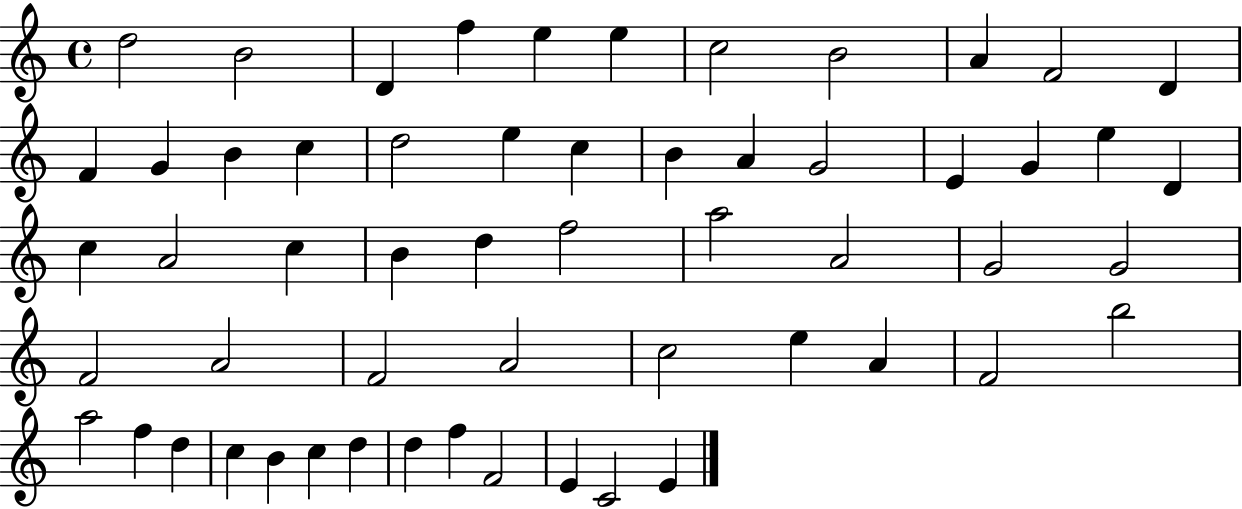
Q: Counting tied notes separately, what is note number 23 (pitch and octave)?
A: G4